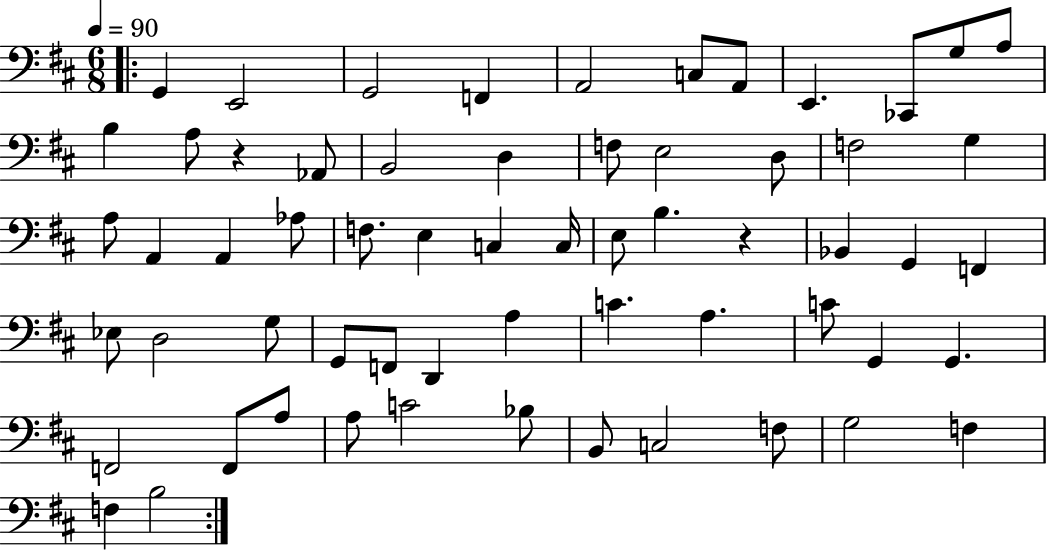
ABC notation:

X:1
T:
M:6/8
L:1/8
Q:1/4=90
K:D clef=bass
|: G,,2 E,,4 | G,,4 =F,,2 | A,,4 =C, A,, | E,,3 _C,, G, A, |
B,2 A, z2 _A,, | B,,4 D,2 | =F, E,4 D, | =F,4 G,2 |
A, A,,2 A,,2 _A, | =F,3/2 E,2 =C,2 =C,/2 | E, B,3 z2 | _B,,2 G,,2 =F,,2 |
_E, D,4 G, | G,, =F,, D,,2 A,2 | =C3 A,3 | =C G,,2 G,,3 |
=F,,4 =F,, A, | A, =C4 _B, | B,, =C,4 =F, | G,4 =F,2 |
=F,2 B,4 :|